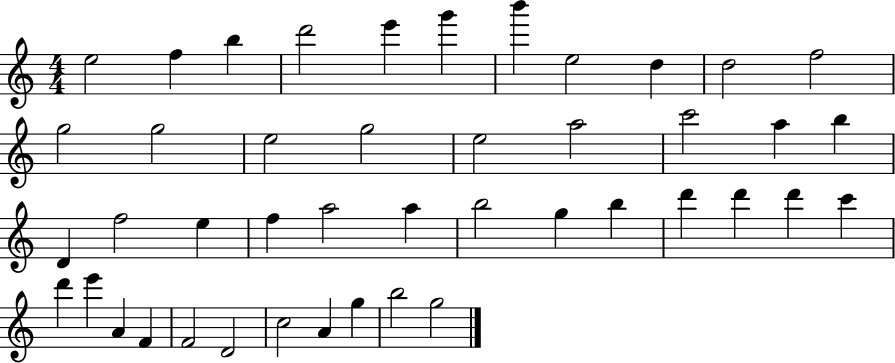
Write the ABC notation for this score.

X:1
T:
M:4/4
L:1/8
K:C
e4 f2 b2 | d'4 e'2 g'2 | b'2 e4 d2 | d4 f4 |
g4 g4 | e4 g4 | e4 a4 | c'4 a2 b2 |
D2 f4 e2 | f2 a4 a2 | b4 g2 b2 | d'2 d'2 d'2 c'2 |
d'2 e'2 A2 F2 | F4 D4 | c4 A2 g2 | b4 g4 |]